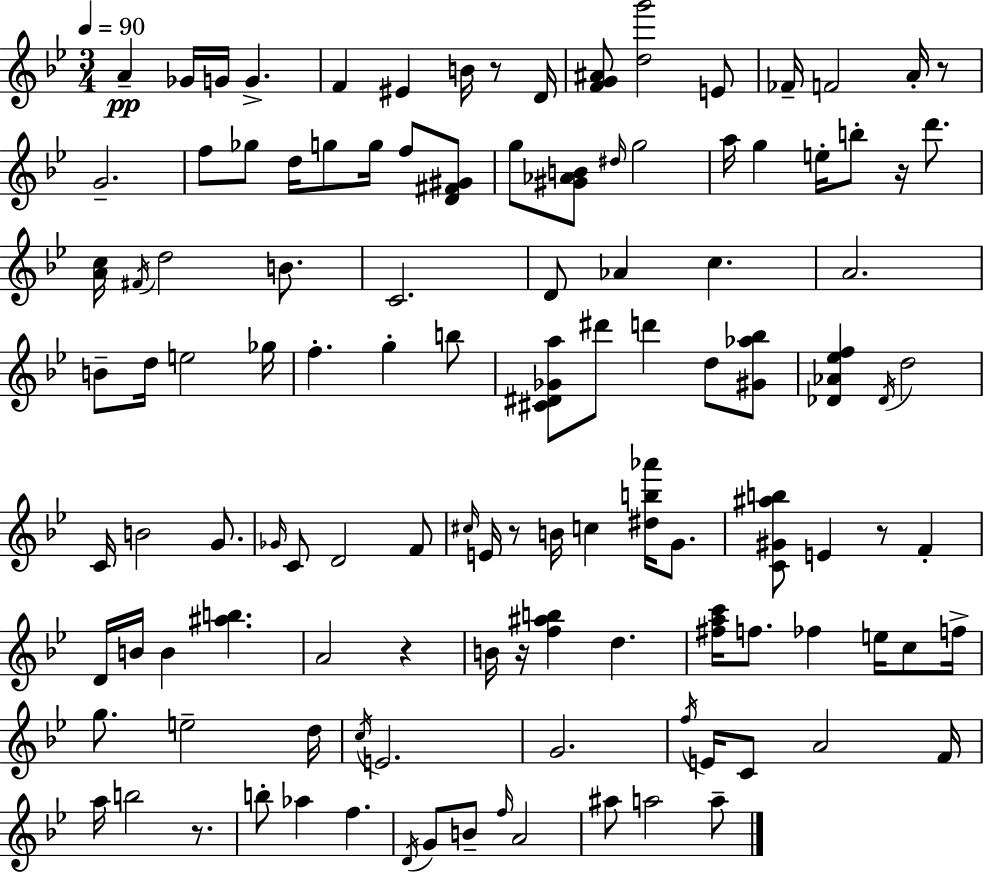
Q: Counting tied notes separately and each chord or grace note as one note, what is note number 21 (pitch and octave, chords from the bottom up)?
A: F5